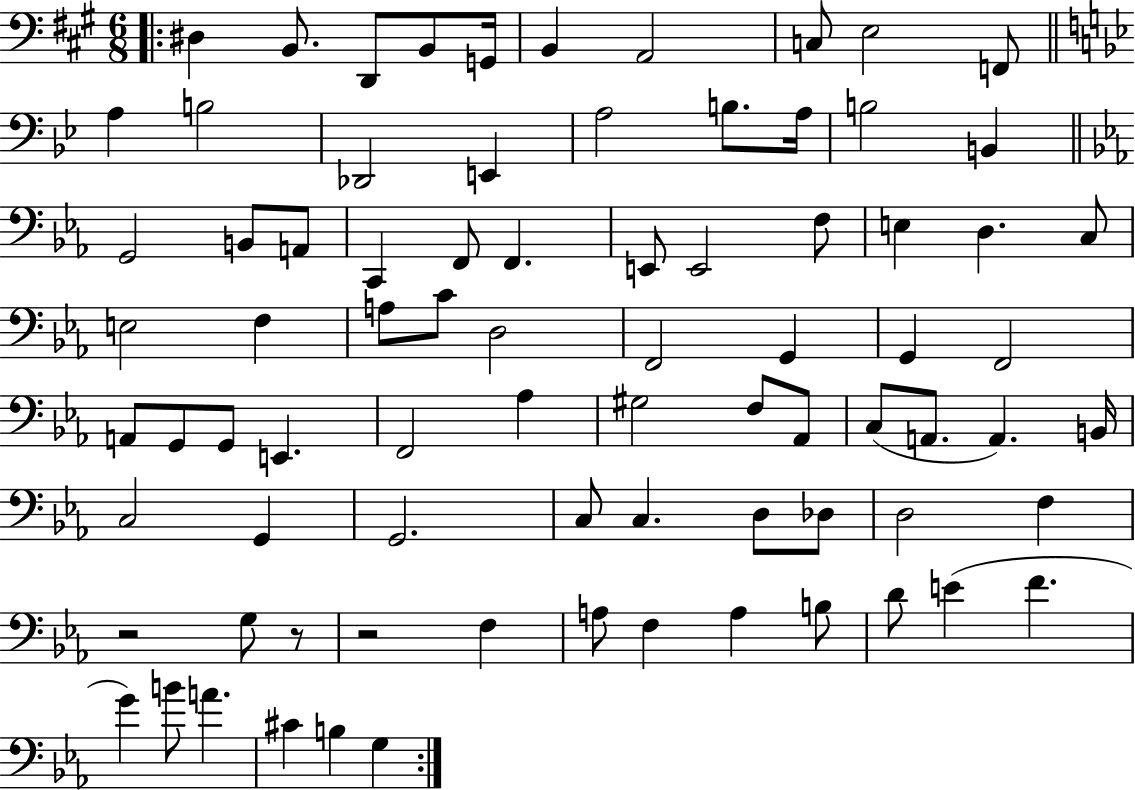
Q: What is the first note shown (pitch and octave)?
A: D#3